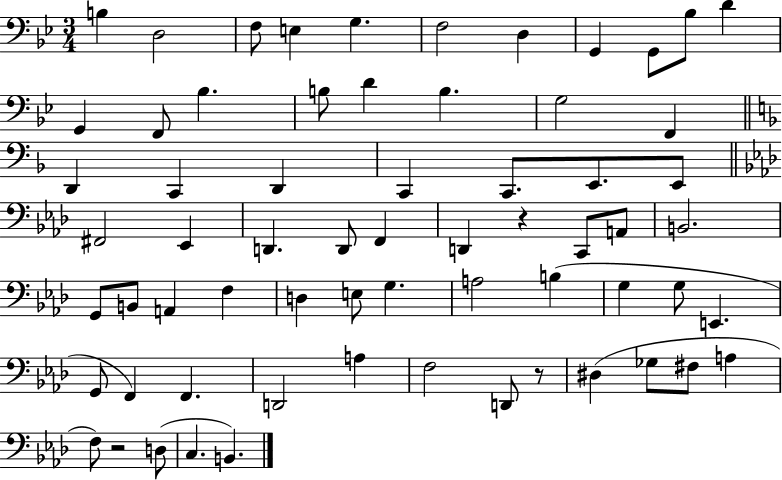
X:1
T:
M:3/4
L:1/8
K:Bb clef=bass
=B,2 D,4 | F, =E,2 G,3 | F,4 D,2 | G,,2 G,, B, D2 |
G,,2 F,, B,3 | =B, D2 =B,3 | G,4 F,,2 ||
K:F clef=bass
D,,2 C,,2 D,,2 | C,,2 C,,3/2 E,,3/2 E,, ||
K:Fm clef=bass
^F,,4 E,,2 | =D,,3 =D,, F,,2 | =D,,2 z2 C,, =A,, | =B,,6 |
G,, =B,, =A,,2 F,2 | =D,2 =E, G,3 | =A,4 (=B,2 | G,2 G, =E,,3 |
G,, F,,2) F,,3 | =D,,4 =A,2 | F,4 =D,, z | (^D,2 _G, ^F, =A,2 |
F,) z4 (=D, | C,3 =B,,3) |]